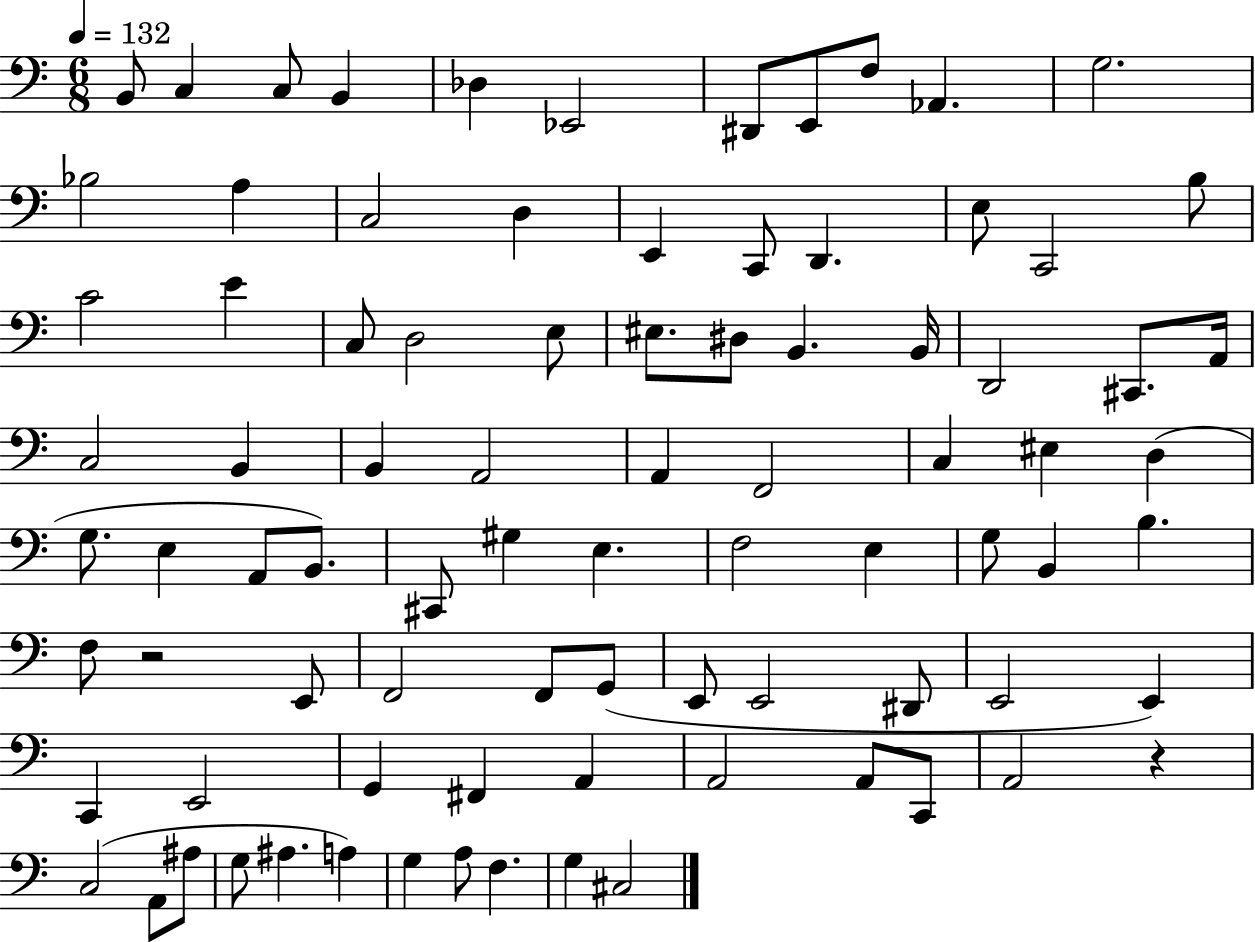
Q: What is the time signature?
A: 6/8